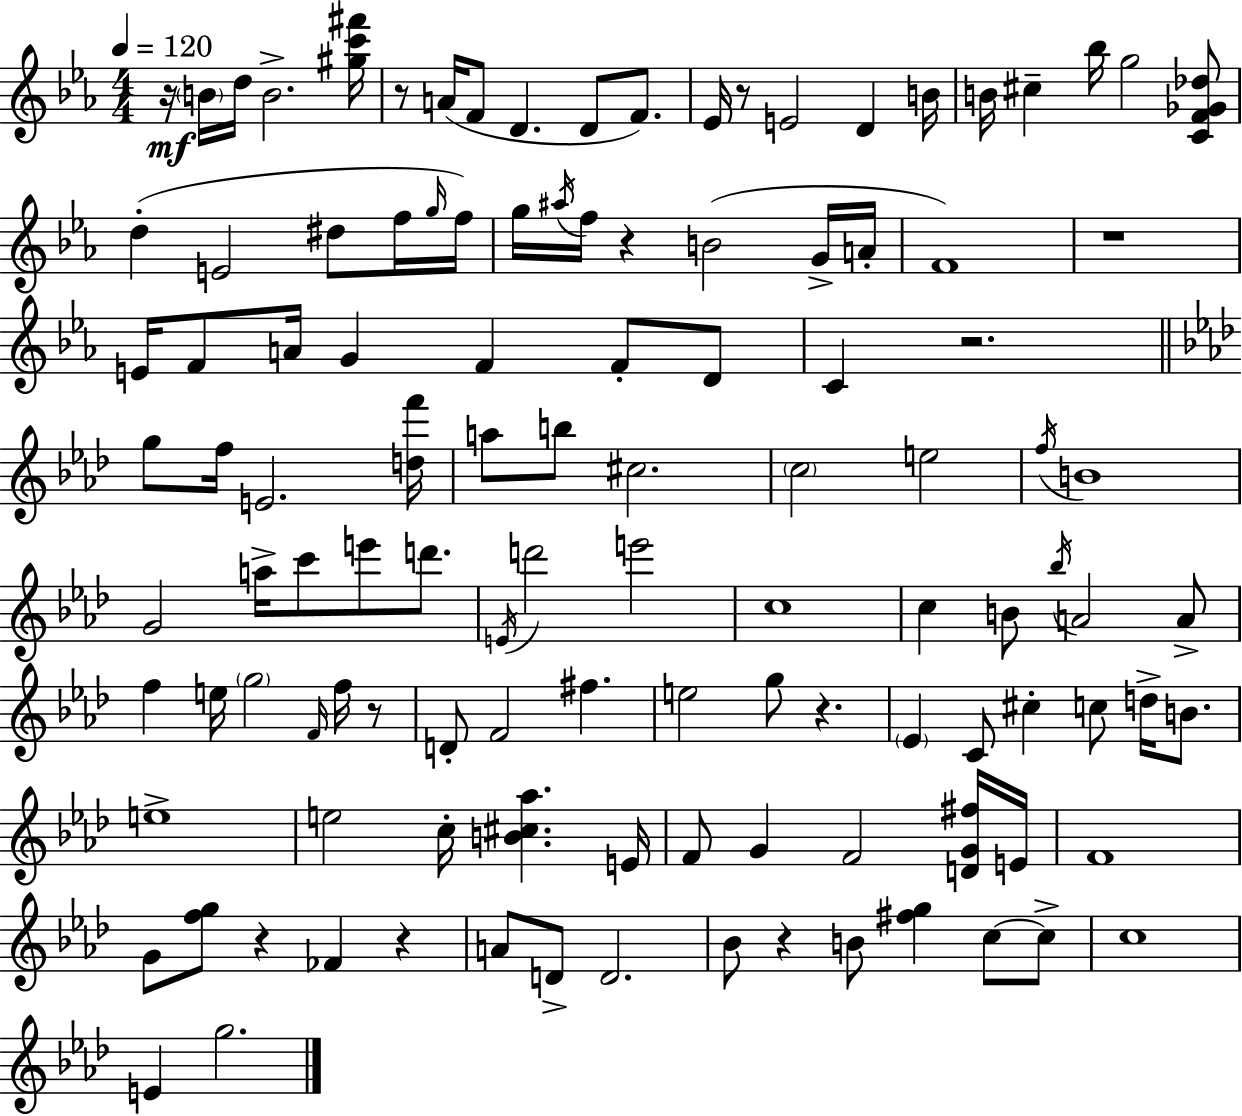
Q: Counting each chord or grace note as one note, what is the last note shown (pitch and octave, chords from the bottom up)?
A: G5